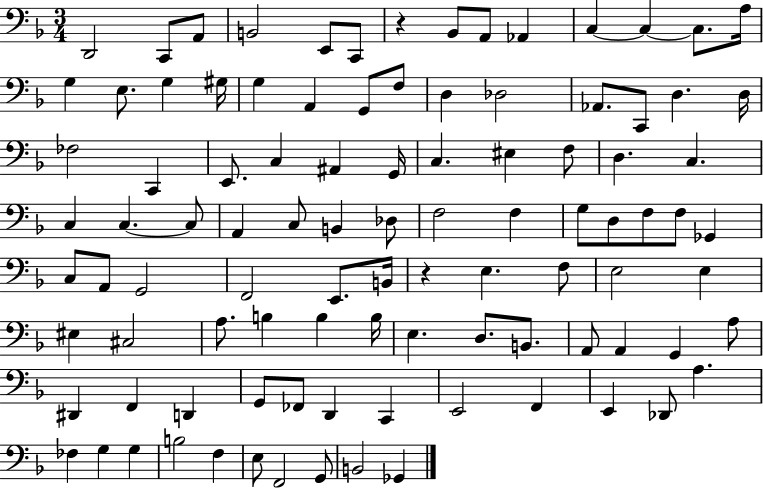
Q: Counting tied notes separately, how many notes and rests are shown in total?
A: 99